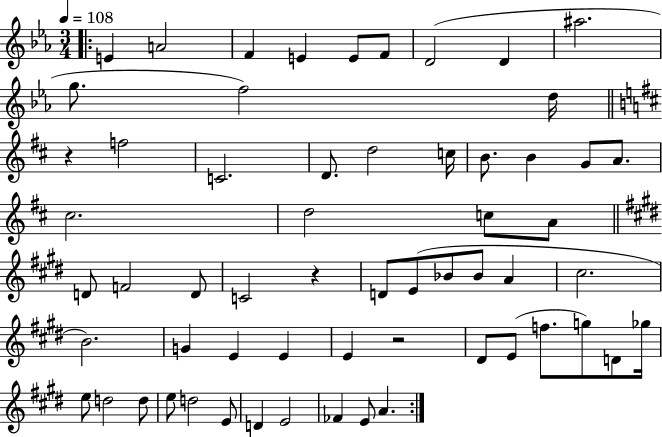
{
  \clef treble
  \numericTimeSignature
  \time 3/4
  \key ees \major
  \tempo 4 = 108
  \repeat volta 2 { \bar ".|:" e'4 a'2 | f'4 e'4 e'8 f'8 | d'2( d'4 | ais''2. | \break g''8. f''2) d''16 | \bar "||" \break \key d \major r4 f''2 | c'2. | d'8. d''2 c''16 | b'8. b'4 g'8 a'8. | \break cis''2. | d''2 c''8 a'8 | \bar "||" \break \key e \major d'8 f'2 d'8 | c'2 r4 | d'8 e'8( bes'8 bes'8 a'4 | cis''2. | \break b'2.) | g'4 e'4 e'4 | e'4 r2 | dis'8 e'8( f''8. g''8) d'8 ges''16 | \break e''8 d''2 d''8 | e''8 d''2 e'8 | d'4 e'2 | fes'4 e'8 a'4. | \break }
}